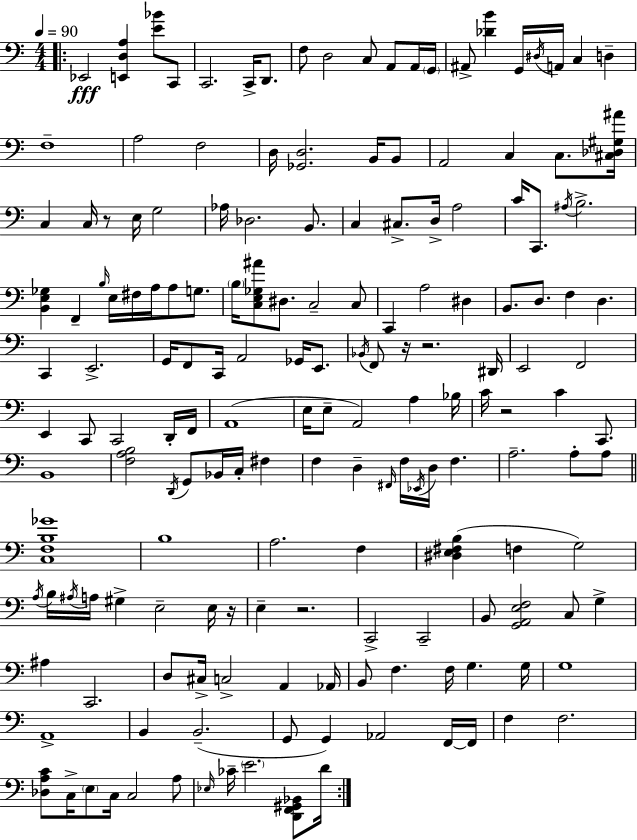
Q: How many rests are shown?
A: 6